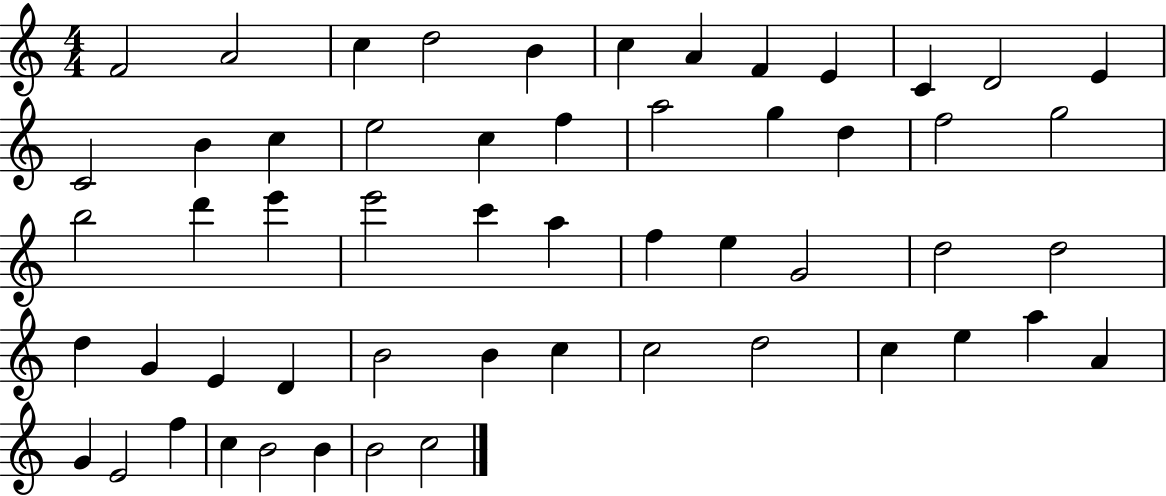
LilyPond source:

{
  \clef treble
  \numericTimeSignature
  \time 4/4
  \key c \major
  f'2 a'2 | c''4 d''2 b'4 | c''4 a'4 f'4 e'4 | c'4 d'2 e'4 | \break c'2 b'4 c''4 | e''2 c''4 f''4 | a''2 g''4 d''4 | f''2 g''2 | \break b''2 d'''4 e'''4 | e'''2 c'''4 a''4 | f''4 e''4 g'2 | d''2 d''2 | \break d''4 g'4 e'4 d'4 | b'2 b'4 c''4 | c''2 d''2 | c''4 e''4 a''4 a'4 | \break g'4 e'2 f''4 | c''4 b'2 b'4 | b'2 c''2 | \bar "|."
}